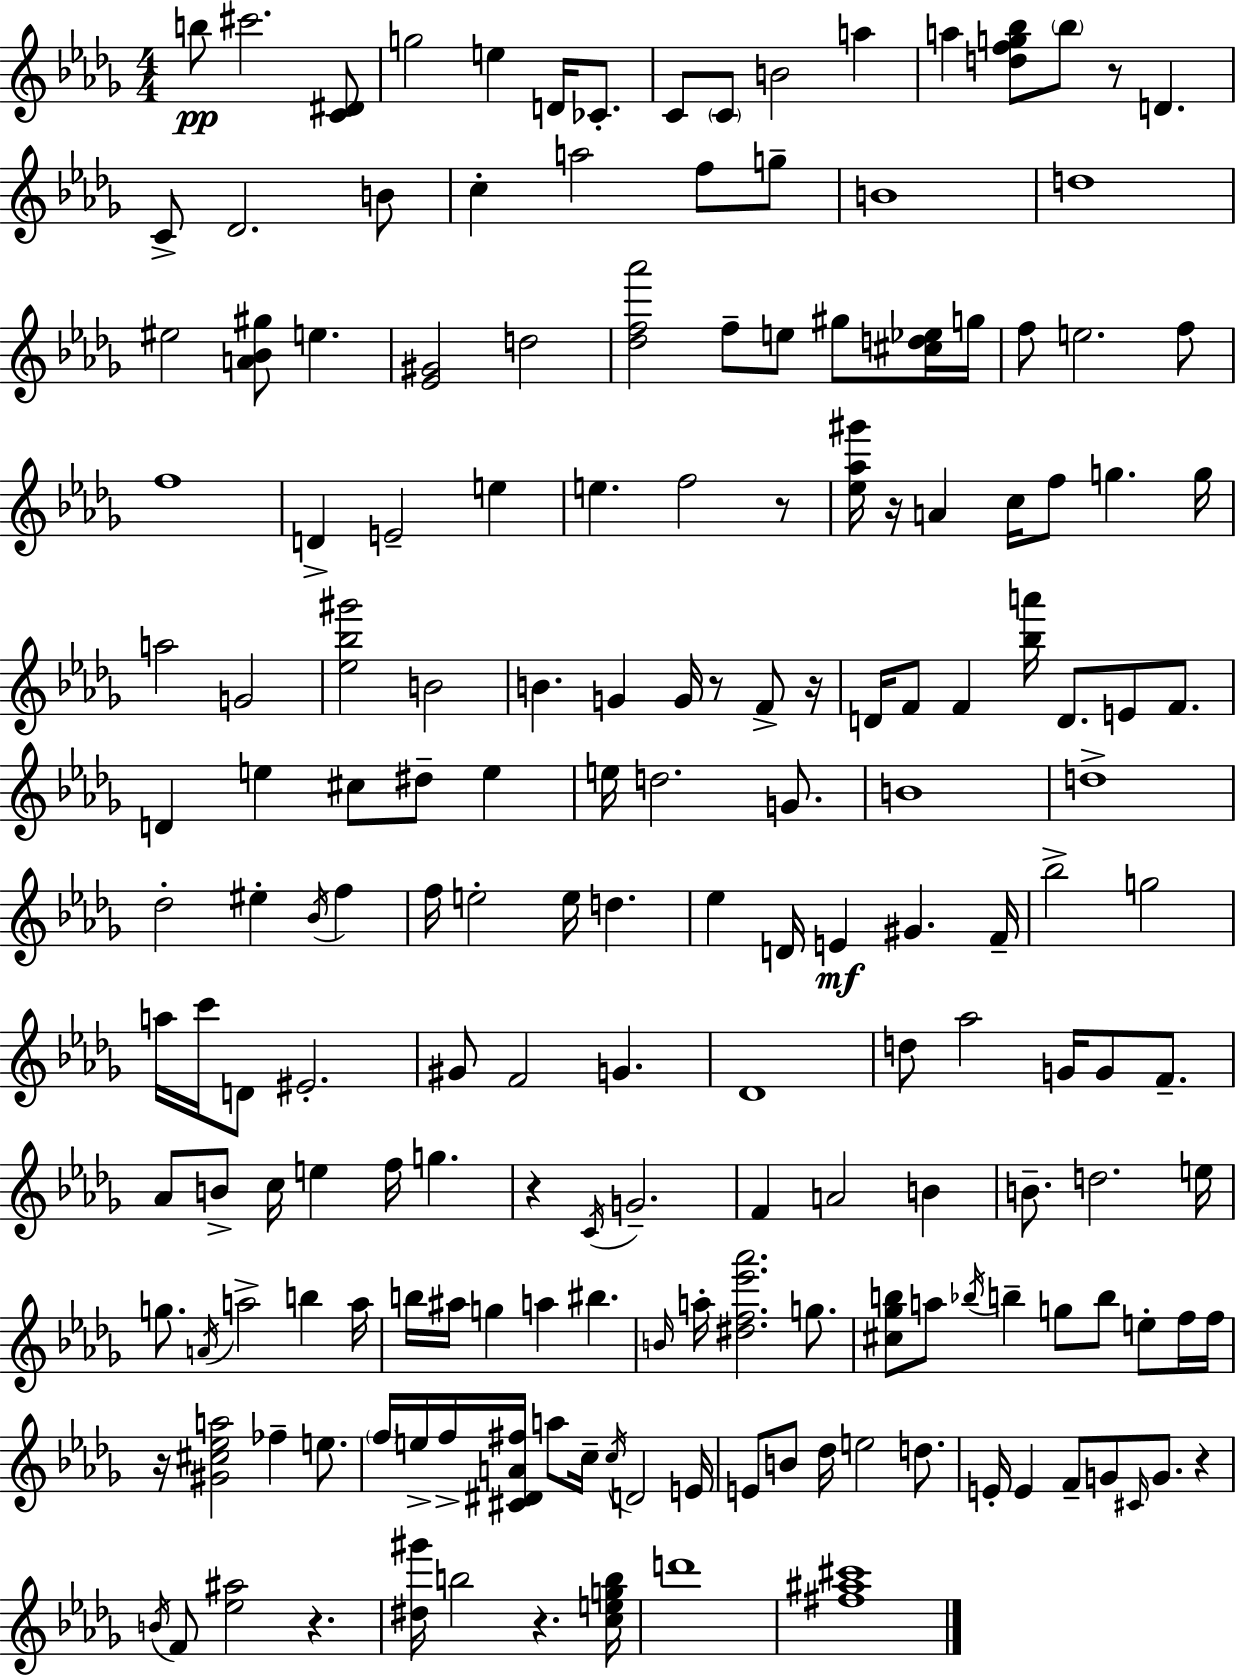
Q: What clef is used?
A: treble